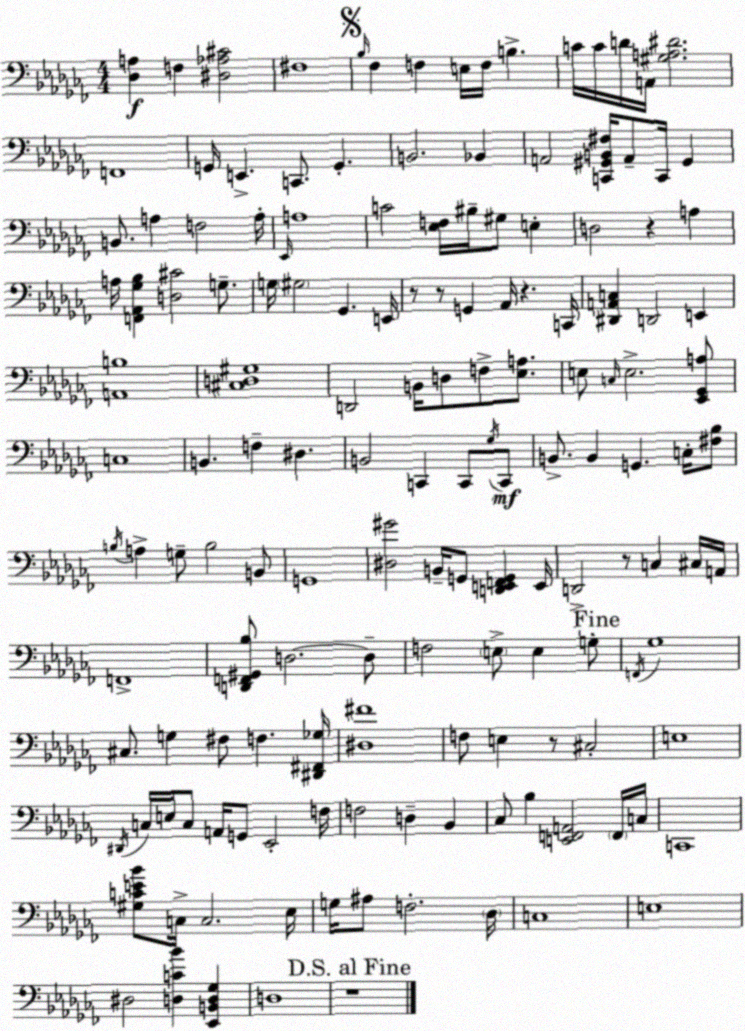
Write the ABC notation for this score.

X:1
T:
M:4/4
L:1/8
K:Abm clef=bass
!f![D,=A,]2 =F,2 [^D,_A,^C]4 | ^F,8 !segno!| {B,/2} F,2 =F,2 =E,/2 =F,/2 !accent!=B,3 | =C/2 =C/2 =D/2 =A,,/2 [^G,=A,^D]6 |
=F,,8 | =G,,/2 !accent!=E,,3 =C,,3/2 .=G,,3 | =B,,6 _B,,2 | =A,,4 [=C,,^G,,=B,,^F,]/2 !tenuto!=A,, =C,,/2 ^G,,2 |
=B,,3/2 =A,2 =F,4 .=A,/2 | {E,,/2} =A,8 | =C4 [E,=F,]/2 !tenuto!^B,/2 ^G, .=E,2 | =D,4 z2 =A,2 |
=A,/2 [=F,,_A,,G,B,]2 [=D,^C]4 !tenuto!=G,3/2 | =G,/2 ^G,4 _G,,3 =E,,/2 | z z =G,,2 A,,/2 z3 =C,,/2 | [^D,,=A,,=C,]2 =D,,4 =E,,2 |
[=A,,=B,]8 | [^C,=D,^G,]8 | =D,,4 =B,,/2 =D, !accent!=F, [E,=A,]3/2 | =E, {=C,/2} !accent!=E,6 [_E,,G,,=A,] |
=C,8 | =B,,3 !tenuto!=F,2 ^D,3 | =B,,4 =C,,2 =C,, {/G,/2} !mf!=C,, | !accent!=B,,3/2 =B,,2 =G,,3 .=C,/2 [^F,_B,] |
{/=B,/2} !accent!=A,2 !tenuto!=G, =B,4 =B,, | =G,,8 | [^D,^G]4 !tenuto!=B,,/2 =G,, [=D,,=E,,=F,,=G,,]2 =E,,/2 | !accent!=D,,4 z =C,2 ^C,/2 =A,,/2 |
!accent!=F,,8 | [=D,,=F,,^G,,B,] =D,6- !tenuto!=D, | =F,4 !accent!=E, =E,2 .=G, "^Fine"| {/=F,,/2} G,8 |
^C,3/2 =G,2 ^F, =F,3 [^D,,^F,,_G,]/2 | [^D,^F]8 | =F, =E,2 z .^C,4 | =E,8 |
{/^D,,/2} =C,/2 =E,/2 =C, =A,,/2 =G,, ._E,,4 =F,/2 | =F,4 !tenuto!=D,2 B,,2 | C, B,2 [=E,,=F,,=A,,]4 =F,,/2 =C,/2 | =C,,8 |
[^G,=C=EB] !accent!=C,/2 =C,6 _E,/2 | =G,/2 ^A, .=F,6 D,/2 | =C,8 | =E,8 |
^D,4 [=D,=CB]2 [E,,=B,,=D,G,]2 | =D,8 | z8 "^D.S. al Fine"|]